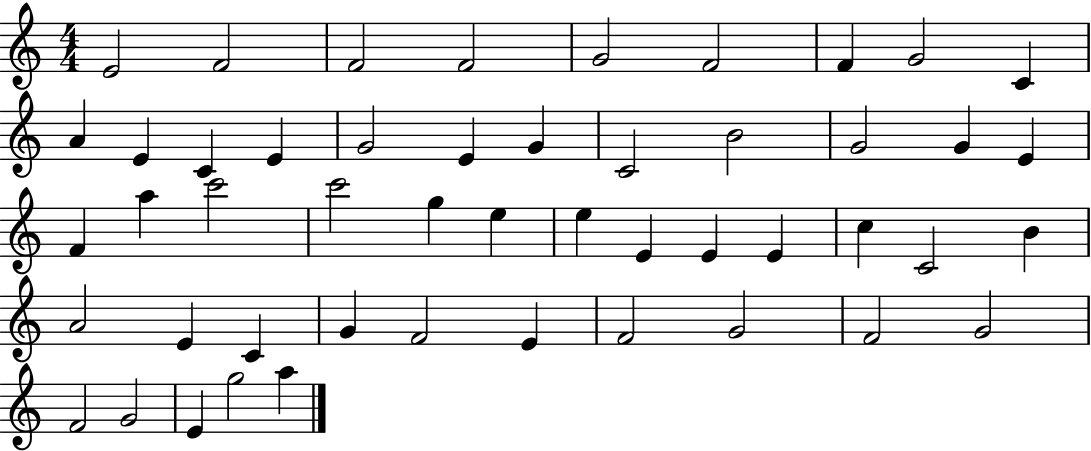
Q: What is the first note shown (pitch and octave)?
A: E4